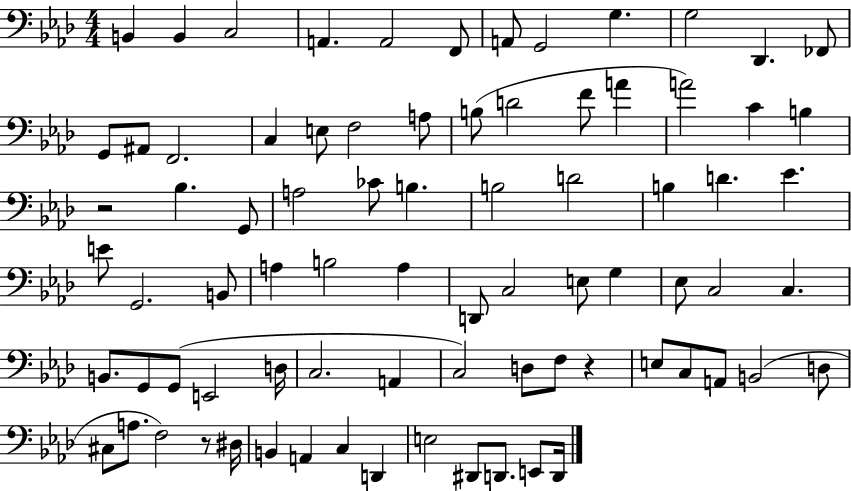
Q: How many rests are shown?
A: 3